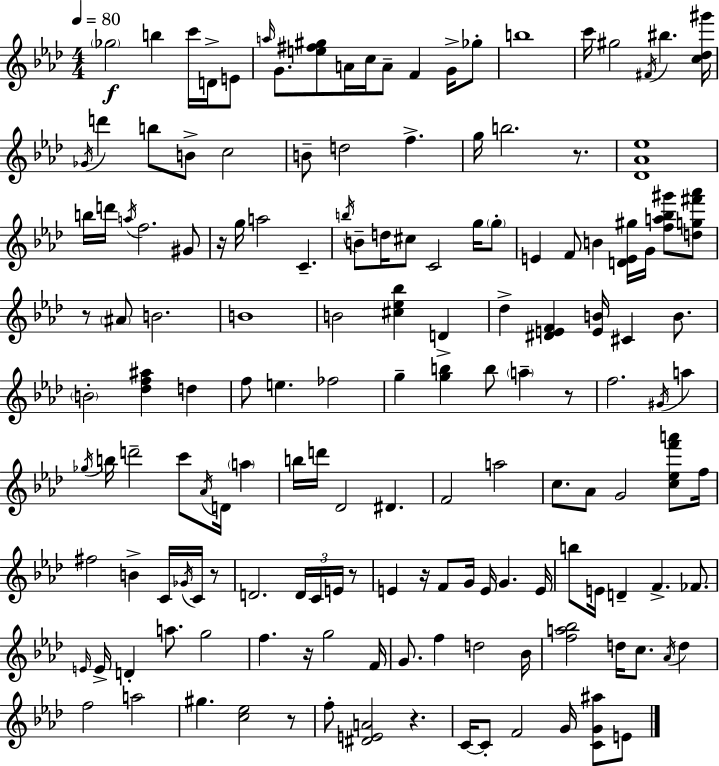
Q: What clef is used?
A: treble